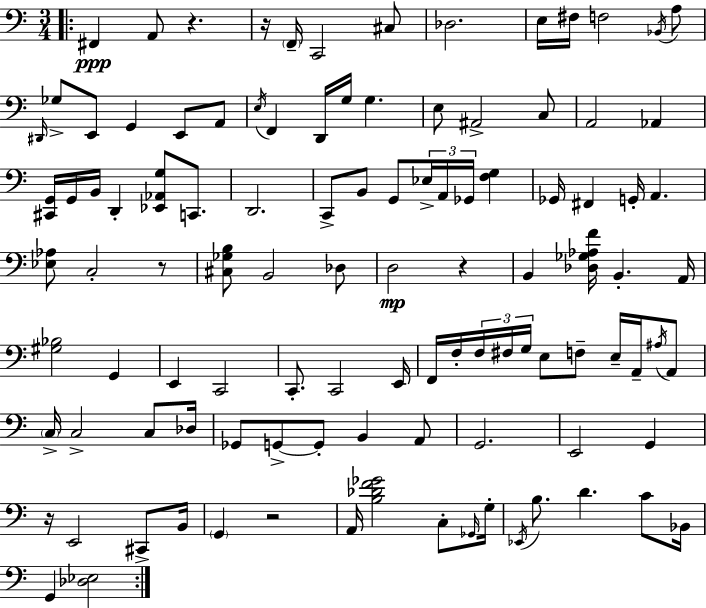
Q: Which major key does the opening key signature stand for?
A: C major